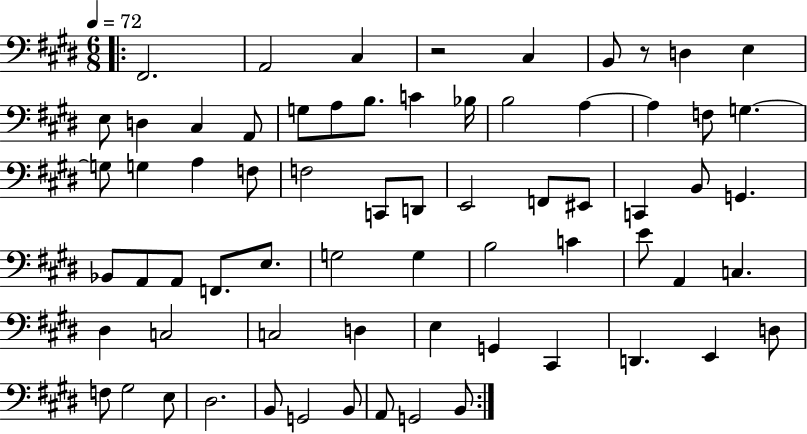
{
  \clef bass
  \numericTimeSignature
  \time 6/8
  \key e \major
  \tempo 4 = 72
  \repeat volta 2 { \bar ".|:" fis,2. | a,2 cis4 | r2 cis4 | b,8 r8 d4 e4 | \break e8 d4 cis4 a,8 | g8 a8 b8. c'4 bes16 | b2 a4~ | a4 f8 g4.~ | \break g8 g4 a4 f8 | f2 c,8 d,8 | e,2 f,8 eis,8 | c,4 b,8 g,4. | \break bes,8 a,8 a,8 f,8. e8. | g2 g4 | b2 c'4 | e'8 a,4 c4. | \break dis4 c2 | c2 d4 | e4 g,4 cis,4 | d,4. e,4 d8 | \break f8 gis2 e8 | dis2. | b,8 g,2 b,8 | a,8 g,2 b,8 | \break }
}